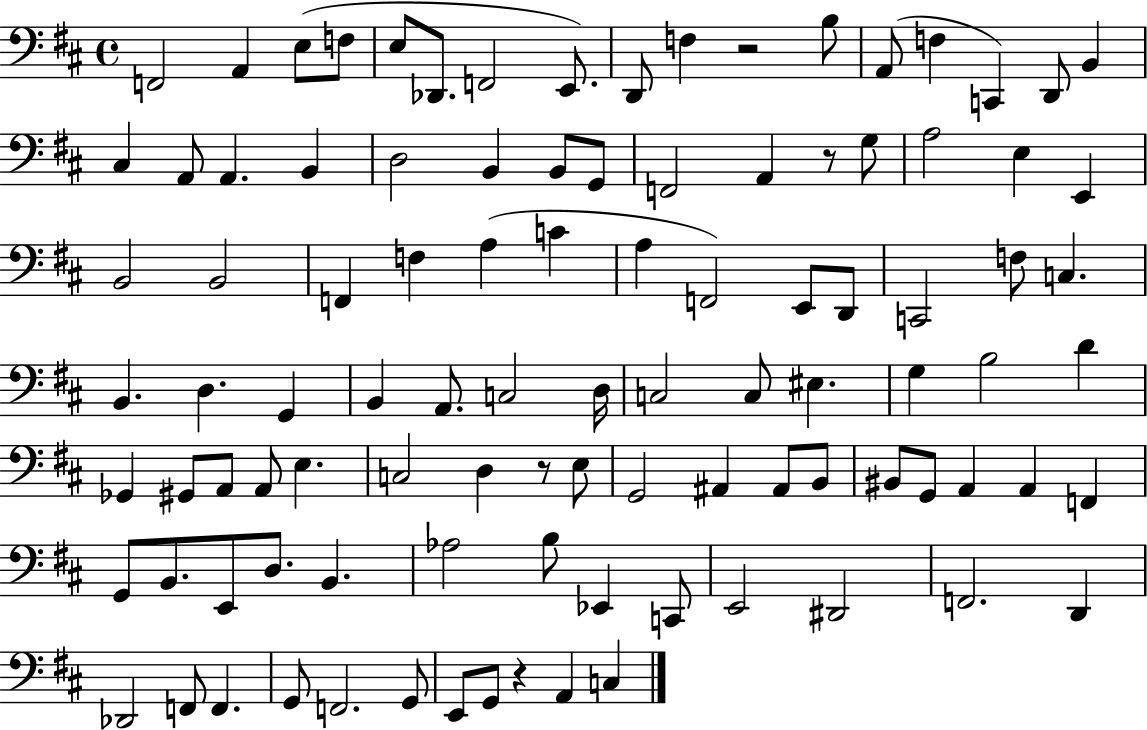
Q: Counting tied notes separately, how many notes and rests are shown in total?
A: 100